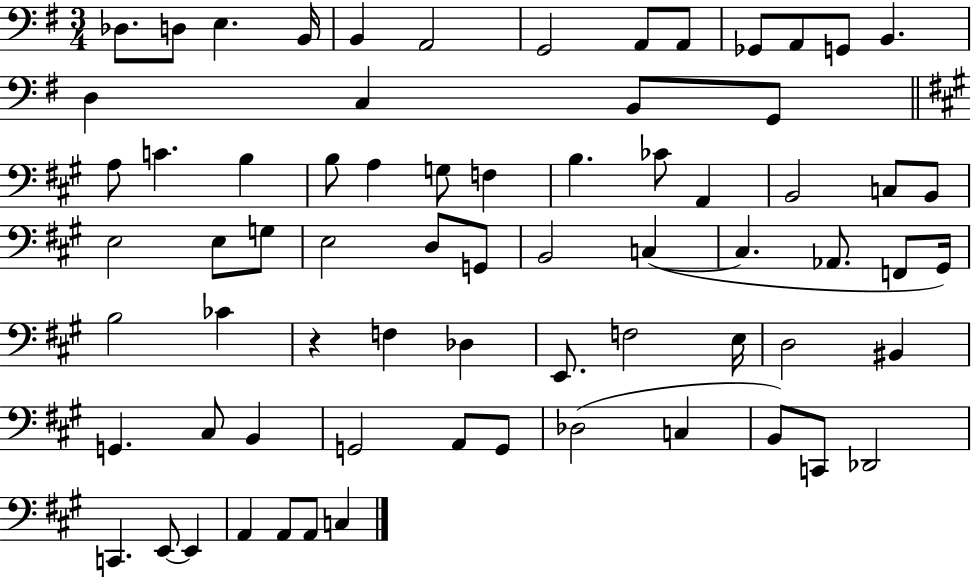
Db3/e. D3/e E3/q. B2/s B2/q A2/h G2/h A2/e A2/e Gb2/e A2/e G2/e B2/q. D3/q C3/q B2/e G2/e A3/e C4/q. B3/q B3/e A3/q G3/e F3/q B3/q. Cb4/e A2/q B2/h C3/e B2/e E3/h E3/e G3/e E3/h D3/e G2/e B2/h C3/q C3/q. Ab2/e. F2/e G#2/s B3/h Cb4/q R/q F3/q Db3/q E2/e. F3/h E3/s D3/h B#2/q G2/q. C#3/e B2/q G2/h A2/e G2/e Db3/h C3/q B2/e C2/e Db2/h C2/q. E2/e E2/q A2/q A2/e A2/e C3/q